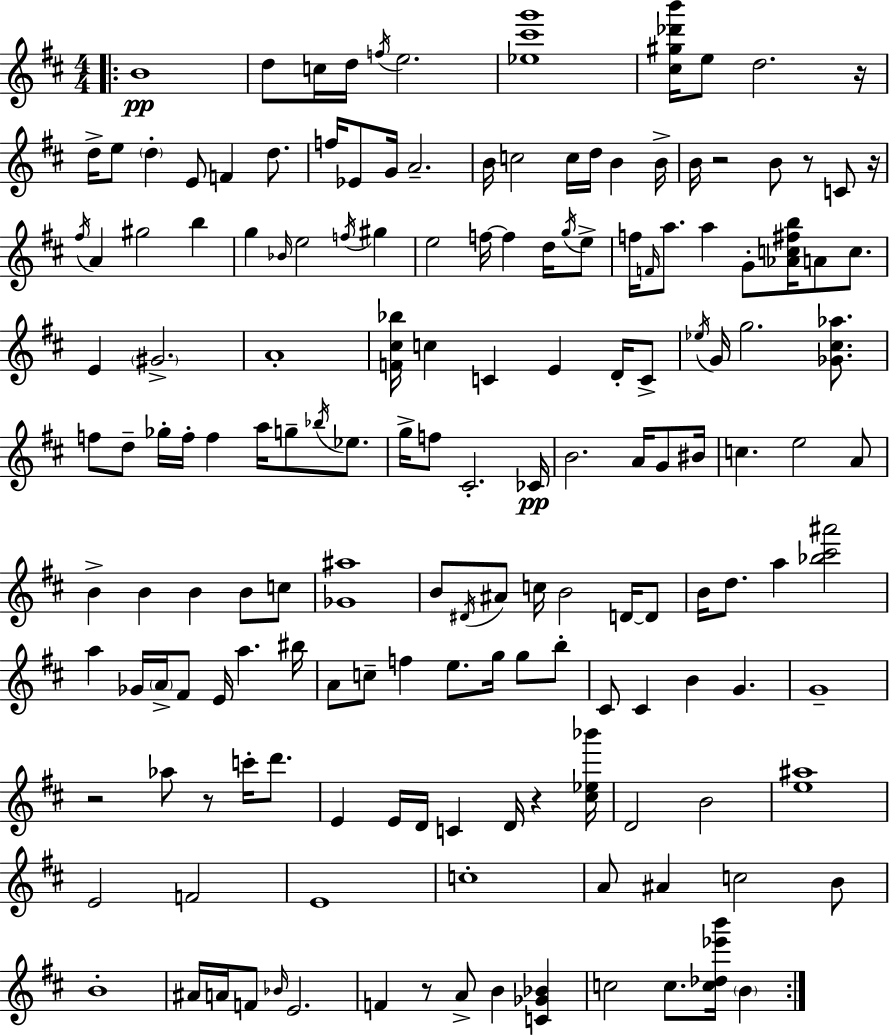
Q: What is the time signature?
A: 4/4